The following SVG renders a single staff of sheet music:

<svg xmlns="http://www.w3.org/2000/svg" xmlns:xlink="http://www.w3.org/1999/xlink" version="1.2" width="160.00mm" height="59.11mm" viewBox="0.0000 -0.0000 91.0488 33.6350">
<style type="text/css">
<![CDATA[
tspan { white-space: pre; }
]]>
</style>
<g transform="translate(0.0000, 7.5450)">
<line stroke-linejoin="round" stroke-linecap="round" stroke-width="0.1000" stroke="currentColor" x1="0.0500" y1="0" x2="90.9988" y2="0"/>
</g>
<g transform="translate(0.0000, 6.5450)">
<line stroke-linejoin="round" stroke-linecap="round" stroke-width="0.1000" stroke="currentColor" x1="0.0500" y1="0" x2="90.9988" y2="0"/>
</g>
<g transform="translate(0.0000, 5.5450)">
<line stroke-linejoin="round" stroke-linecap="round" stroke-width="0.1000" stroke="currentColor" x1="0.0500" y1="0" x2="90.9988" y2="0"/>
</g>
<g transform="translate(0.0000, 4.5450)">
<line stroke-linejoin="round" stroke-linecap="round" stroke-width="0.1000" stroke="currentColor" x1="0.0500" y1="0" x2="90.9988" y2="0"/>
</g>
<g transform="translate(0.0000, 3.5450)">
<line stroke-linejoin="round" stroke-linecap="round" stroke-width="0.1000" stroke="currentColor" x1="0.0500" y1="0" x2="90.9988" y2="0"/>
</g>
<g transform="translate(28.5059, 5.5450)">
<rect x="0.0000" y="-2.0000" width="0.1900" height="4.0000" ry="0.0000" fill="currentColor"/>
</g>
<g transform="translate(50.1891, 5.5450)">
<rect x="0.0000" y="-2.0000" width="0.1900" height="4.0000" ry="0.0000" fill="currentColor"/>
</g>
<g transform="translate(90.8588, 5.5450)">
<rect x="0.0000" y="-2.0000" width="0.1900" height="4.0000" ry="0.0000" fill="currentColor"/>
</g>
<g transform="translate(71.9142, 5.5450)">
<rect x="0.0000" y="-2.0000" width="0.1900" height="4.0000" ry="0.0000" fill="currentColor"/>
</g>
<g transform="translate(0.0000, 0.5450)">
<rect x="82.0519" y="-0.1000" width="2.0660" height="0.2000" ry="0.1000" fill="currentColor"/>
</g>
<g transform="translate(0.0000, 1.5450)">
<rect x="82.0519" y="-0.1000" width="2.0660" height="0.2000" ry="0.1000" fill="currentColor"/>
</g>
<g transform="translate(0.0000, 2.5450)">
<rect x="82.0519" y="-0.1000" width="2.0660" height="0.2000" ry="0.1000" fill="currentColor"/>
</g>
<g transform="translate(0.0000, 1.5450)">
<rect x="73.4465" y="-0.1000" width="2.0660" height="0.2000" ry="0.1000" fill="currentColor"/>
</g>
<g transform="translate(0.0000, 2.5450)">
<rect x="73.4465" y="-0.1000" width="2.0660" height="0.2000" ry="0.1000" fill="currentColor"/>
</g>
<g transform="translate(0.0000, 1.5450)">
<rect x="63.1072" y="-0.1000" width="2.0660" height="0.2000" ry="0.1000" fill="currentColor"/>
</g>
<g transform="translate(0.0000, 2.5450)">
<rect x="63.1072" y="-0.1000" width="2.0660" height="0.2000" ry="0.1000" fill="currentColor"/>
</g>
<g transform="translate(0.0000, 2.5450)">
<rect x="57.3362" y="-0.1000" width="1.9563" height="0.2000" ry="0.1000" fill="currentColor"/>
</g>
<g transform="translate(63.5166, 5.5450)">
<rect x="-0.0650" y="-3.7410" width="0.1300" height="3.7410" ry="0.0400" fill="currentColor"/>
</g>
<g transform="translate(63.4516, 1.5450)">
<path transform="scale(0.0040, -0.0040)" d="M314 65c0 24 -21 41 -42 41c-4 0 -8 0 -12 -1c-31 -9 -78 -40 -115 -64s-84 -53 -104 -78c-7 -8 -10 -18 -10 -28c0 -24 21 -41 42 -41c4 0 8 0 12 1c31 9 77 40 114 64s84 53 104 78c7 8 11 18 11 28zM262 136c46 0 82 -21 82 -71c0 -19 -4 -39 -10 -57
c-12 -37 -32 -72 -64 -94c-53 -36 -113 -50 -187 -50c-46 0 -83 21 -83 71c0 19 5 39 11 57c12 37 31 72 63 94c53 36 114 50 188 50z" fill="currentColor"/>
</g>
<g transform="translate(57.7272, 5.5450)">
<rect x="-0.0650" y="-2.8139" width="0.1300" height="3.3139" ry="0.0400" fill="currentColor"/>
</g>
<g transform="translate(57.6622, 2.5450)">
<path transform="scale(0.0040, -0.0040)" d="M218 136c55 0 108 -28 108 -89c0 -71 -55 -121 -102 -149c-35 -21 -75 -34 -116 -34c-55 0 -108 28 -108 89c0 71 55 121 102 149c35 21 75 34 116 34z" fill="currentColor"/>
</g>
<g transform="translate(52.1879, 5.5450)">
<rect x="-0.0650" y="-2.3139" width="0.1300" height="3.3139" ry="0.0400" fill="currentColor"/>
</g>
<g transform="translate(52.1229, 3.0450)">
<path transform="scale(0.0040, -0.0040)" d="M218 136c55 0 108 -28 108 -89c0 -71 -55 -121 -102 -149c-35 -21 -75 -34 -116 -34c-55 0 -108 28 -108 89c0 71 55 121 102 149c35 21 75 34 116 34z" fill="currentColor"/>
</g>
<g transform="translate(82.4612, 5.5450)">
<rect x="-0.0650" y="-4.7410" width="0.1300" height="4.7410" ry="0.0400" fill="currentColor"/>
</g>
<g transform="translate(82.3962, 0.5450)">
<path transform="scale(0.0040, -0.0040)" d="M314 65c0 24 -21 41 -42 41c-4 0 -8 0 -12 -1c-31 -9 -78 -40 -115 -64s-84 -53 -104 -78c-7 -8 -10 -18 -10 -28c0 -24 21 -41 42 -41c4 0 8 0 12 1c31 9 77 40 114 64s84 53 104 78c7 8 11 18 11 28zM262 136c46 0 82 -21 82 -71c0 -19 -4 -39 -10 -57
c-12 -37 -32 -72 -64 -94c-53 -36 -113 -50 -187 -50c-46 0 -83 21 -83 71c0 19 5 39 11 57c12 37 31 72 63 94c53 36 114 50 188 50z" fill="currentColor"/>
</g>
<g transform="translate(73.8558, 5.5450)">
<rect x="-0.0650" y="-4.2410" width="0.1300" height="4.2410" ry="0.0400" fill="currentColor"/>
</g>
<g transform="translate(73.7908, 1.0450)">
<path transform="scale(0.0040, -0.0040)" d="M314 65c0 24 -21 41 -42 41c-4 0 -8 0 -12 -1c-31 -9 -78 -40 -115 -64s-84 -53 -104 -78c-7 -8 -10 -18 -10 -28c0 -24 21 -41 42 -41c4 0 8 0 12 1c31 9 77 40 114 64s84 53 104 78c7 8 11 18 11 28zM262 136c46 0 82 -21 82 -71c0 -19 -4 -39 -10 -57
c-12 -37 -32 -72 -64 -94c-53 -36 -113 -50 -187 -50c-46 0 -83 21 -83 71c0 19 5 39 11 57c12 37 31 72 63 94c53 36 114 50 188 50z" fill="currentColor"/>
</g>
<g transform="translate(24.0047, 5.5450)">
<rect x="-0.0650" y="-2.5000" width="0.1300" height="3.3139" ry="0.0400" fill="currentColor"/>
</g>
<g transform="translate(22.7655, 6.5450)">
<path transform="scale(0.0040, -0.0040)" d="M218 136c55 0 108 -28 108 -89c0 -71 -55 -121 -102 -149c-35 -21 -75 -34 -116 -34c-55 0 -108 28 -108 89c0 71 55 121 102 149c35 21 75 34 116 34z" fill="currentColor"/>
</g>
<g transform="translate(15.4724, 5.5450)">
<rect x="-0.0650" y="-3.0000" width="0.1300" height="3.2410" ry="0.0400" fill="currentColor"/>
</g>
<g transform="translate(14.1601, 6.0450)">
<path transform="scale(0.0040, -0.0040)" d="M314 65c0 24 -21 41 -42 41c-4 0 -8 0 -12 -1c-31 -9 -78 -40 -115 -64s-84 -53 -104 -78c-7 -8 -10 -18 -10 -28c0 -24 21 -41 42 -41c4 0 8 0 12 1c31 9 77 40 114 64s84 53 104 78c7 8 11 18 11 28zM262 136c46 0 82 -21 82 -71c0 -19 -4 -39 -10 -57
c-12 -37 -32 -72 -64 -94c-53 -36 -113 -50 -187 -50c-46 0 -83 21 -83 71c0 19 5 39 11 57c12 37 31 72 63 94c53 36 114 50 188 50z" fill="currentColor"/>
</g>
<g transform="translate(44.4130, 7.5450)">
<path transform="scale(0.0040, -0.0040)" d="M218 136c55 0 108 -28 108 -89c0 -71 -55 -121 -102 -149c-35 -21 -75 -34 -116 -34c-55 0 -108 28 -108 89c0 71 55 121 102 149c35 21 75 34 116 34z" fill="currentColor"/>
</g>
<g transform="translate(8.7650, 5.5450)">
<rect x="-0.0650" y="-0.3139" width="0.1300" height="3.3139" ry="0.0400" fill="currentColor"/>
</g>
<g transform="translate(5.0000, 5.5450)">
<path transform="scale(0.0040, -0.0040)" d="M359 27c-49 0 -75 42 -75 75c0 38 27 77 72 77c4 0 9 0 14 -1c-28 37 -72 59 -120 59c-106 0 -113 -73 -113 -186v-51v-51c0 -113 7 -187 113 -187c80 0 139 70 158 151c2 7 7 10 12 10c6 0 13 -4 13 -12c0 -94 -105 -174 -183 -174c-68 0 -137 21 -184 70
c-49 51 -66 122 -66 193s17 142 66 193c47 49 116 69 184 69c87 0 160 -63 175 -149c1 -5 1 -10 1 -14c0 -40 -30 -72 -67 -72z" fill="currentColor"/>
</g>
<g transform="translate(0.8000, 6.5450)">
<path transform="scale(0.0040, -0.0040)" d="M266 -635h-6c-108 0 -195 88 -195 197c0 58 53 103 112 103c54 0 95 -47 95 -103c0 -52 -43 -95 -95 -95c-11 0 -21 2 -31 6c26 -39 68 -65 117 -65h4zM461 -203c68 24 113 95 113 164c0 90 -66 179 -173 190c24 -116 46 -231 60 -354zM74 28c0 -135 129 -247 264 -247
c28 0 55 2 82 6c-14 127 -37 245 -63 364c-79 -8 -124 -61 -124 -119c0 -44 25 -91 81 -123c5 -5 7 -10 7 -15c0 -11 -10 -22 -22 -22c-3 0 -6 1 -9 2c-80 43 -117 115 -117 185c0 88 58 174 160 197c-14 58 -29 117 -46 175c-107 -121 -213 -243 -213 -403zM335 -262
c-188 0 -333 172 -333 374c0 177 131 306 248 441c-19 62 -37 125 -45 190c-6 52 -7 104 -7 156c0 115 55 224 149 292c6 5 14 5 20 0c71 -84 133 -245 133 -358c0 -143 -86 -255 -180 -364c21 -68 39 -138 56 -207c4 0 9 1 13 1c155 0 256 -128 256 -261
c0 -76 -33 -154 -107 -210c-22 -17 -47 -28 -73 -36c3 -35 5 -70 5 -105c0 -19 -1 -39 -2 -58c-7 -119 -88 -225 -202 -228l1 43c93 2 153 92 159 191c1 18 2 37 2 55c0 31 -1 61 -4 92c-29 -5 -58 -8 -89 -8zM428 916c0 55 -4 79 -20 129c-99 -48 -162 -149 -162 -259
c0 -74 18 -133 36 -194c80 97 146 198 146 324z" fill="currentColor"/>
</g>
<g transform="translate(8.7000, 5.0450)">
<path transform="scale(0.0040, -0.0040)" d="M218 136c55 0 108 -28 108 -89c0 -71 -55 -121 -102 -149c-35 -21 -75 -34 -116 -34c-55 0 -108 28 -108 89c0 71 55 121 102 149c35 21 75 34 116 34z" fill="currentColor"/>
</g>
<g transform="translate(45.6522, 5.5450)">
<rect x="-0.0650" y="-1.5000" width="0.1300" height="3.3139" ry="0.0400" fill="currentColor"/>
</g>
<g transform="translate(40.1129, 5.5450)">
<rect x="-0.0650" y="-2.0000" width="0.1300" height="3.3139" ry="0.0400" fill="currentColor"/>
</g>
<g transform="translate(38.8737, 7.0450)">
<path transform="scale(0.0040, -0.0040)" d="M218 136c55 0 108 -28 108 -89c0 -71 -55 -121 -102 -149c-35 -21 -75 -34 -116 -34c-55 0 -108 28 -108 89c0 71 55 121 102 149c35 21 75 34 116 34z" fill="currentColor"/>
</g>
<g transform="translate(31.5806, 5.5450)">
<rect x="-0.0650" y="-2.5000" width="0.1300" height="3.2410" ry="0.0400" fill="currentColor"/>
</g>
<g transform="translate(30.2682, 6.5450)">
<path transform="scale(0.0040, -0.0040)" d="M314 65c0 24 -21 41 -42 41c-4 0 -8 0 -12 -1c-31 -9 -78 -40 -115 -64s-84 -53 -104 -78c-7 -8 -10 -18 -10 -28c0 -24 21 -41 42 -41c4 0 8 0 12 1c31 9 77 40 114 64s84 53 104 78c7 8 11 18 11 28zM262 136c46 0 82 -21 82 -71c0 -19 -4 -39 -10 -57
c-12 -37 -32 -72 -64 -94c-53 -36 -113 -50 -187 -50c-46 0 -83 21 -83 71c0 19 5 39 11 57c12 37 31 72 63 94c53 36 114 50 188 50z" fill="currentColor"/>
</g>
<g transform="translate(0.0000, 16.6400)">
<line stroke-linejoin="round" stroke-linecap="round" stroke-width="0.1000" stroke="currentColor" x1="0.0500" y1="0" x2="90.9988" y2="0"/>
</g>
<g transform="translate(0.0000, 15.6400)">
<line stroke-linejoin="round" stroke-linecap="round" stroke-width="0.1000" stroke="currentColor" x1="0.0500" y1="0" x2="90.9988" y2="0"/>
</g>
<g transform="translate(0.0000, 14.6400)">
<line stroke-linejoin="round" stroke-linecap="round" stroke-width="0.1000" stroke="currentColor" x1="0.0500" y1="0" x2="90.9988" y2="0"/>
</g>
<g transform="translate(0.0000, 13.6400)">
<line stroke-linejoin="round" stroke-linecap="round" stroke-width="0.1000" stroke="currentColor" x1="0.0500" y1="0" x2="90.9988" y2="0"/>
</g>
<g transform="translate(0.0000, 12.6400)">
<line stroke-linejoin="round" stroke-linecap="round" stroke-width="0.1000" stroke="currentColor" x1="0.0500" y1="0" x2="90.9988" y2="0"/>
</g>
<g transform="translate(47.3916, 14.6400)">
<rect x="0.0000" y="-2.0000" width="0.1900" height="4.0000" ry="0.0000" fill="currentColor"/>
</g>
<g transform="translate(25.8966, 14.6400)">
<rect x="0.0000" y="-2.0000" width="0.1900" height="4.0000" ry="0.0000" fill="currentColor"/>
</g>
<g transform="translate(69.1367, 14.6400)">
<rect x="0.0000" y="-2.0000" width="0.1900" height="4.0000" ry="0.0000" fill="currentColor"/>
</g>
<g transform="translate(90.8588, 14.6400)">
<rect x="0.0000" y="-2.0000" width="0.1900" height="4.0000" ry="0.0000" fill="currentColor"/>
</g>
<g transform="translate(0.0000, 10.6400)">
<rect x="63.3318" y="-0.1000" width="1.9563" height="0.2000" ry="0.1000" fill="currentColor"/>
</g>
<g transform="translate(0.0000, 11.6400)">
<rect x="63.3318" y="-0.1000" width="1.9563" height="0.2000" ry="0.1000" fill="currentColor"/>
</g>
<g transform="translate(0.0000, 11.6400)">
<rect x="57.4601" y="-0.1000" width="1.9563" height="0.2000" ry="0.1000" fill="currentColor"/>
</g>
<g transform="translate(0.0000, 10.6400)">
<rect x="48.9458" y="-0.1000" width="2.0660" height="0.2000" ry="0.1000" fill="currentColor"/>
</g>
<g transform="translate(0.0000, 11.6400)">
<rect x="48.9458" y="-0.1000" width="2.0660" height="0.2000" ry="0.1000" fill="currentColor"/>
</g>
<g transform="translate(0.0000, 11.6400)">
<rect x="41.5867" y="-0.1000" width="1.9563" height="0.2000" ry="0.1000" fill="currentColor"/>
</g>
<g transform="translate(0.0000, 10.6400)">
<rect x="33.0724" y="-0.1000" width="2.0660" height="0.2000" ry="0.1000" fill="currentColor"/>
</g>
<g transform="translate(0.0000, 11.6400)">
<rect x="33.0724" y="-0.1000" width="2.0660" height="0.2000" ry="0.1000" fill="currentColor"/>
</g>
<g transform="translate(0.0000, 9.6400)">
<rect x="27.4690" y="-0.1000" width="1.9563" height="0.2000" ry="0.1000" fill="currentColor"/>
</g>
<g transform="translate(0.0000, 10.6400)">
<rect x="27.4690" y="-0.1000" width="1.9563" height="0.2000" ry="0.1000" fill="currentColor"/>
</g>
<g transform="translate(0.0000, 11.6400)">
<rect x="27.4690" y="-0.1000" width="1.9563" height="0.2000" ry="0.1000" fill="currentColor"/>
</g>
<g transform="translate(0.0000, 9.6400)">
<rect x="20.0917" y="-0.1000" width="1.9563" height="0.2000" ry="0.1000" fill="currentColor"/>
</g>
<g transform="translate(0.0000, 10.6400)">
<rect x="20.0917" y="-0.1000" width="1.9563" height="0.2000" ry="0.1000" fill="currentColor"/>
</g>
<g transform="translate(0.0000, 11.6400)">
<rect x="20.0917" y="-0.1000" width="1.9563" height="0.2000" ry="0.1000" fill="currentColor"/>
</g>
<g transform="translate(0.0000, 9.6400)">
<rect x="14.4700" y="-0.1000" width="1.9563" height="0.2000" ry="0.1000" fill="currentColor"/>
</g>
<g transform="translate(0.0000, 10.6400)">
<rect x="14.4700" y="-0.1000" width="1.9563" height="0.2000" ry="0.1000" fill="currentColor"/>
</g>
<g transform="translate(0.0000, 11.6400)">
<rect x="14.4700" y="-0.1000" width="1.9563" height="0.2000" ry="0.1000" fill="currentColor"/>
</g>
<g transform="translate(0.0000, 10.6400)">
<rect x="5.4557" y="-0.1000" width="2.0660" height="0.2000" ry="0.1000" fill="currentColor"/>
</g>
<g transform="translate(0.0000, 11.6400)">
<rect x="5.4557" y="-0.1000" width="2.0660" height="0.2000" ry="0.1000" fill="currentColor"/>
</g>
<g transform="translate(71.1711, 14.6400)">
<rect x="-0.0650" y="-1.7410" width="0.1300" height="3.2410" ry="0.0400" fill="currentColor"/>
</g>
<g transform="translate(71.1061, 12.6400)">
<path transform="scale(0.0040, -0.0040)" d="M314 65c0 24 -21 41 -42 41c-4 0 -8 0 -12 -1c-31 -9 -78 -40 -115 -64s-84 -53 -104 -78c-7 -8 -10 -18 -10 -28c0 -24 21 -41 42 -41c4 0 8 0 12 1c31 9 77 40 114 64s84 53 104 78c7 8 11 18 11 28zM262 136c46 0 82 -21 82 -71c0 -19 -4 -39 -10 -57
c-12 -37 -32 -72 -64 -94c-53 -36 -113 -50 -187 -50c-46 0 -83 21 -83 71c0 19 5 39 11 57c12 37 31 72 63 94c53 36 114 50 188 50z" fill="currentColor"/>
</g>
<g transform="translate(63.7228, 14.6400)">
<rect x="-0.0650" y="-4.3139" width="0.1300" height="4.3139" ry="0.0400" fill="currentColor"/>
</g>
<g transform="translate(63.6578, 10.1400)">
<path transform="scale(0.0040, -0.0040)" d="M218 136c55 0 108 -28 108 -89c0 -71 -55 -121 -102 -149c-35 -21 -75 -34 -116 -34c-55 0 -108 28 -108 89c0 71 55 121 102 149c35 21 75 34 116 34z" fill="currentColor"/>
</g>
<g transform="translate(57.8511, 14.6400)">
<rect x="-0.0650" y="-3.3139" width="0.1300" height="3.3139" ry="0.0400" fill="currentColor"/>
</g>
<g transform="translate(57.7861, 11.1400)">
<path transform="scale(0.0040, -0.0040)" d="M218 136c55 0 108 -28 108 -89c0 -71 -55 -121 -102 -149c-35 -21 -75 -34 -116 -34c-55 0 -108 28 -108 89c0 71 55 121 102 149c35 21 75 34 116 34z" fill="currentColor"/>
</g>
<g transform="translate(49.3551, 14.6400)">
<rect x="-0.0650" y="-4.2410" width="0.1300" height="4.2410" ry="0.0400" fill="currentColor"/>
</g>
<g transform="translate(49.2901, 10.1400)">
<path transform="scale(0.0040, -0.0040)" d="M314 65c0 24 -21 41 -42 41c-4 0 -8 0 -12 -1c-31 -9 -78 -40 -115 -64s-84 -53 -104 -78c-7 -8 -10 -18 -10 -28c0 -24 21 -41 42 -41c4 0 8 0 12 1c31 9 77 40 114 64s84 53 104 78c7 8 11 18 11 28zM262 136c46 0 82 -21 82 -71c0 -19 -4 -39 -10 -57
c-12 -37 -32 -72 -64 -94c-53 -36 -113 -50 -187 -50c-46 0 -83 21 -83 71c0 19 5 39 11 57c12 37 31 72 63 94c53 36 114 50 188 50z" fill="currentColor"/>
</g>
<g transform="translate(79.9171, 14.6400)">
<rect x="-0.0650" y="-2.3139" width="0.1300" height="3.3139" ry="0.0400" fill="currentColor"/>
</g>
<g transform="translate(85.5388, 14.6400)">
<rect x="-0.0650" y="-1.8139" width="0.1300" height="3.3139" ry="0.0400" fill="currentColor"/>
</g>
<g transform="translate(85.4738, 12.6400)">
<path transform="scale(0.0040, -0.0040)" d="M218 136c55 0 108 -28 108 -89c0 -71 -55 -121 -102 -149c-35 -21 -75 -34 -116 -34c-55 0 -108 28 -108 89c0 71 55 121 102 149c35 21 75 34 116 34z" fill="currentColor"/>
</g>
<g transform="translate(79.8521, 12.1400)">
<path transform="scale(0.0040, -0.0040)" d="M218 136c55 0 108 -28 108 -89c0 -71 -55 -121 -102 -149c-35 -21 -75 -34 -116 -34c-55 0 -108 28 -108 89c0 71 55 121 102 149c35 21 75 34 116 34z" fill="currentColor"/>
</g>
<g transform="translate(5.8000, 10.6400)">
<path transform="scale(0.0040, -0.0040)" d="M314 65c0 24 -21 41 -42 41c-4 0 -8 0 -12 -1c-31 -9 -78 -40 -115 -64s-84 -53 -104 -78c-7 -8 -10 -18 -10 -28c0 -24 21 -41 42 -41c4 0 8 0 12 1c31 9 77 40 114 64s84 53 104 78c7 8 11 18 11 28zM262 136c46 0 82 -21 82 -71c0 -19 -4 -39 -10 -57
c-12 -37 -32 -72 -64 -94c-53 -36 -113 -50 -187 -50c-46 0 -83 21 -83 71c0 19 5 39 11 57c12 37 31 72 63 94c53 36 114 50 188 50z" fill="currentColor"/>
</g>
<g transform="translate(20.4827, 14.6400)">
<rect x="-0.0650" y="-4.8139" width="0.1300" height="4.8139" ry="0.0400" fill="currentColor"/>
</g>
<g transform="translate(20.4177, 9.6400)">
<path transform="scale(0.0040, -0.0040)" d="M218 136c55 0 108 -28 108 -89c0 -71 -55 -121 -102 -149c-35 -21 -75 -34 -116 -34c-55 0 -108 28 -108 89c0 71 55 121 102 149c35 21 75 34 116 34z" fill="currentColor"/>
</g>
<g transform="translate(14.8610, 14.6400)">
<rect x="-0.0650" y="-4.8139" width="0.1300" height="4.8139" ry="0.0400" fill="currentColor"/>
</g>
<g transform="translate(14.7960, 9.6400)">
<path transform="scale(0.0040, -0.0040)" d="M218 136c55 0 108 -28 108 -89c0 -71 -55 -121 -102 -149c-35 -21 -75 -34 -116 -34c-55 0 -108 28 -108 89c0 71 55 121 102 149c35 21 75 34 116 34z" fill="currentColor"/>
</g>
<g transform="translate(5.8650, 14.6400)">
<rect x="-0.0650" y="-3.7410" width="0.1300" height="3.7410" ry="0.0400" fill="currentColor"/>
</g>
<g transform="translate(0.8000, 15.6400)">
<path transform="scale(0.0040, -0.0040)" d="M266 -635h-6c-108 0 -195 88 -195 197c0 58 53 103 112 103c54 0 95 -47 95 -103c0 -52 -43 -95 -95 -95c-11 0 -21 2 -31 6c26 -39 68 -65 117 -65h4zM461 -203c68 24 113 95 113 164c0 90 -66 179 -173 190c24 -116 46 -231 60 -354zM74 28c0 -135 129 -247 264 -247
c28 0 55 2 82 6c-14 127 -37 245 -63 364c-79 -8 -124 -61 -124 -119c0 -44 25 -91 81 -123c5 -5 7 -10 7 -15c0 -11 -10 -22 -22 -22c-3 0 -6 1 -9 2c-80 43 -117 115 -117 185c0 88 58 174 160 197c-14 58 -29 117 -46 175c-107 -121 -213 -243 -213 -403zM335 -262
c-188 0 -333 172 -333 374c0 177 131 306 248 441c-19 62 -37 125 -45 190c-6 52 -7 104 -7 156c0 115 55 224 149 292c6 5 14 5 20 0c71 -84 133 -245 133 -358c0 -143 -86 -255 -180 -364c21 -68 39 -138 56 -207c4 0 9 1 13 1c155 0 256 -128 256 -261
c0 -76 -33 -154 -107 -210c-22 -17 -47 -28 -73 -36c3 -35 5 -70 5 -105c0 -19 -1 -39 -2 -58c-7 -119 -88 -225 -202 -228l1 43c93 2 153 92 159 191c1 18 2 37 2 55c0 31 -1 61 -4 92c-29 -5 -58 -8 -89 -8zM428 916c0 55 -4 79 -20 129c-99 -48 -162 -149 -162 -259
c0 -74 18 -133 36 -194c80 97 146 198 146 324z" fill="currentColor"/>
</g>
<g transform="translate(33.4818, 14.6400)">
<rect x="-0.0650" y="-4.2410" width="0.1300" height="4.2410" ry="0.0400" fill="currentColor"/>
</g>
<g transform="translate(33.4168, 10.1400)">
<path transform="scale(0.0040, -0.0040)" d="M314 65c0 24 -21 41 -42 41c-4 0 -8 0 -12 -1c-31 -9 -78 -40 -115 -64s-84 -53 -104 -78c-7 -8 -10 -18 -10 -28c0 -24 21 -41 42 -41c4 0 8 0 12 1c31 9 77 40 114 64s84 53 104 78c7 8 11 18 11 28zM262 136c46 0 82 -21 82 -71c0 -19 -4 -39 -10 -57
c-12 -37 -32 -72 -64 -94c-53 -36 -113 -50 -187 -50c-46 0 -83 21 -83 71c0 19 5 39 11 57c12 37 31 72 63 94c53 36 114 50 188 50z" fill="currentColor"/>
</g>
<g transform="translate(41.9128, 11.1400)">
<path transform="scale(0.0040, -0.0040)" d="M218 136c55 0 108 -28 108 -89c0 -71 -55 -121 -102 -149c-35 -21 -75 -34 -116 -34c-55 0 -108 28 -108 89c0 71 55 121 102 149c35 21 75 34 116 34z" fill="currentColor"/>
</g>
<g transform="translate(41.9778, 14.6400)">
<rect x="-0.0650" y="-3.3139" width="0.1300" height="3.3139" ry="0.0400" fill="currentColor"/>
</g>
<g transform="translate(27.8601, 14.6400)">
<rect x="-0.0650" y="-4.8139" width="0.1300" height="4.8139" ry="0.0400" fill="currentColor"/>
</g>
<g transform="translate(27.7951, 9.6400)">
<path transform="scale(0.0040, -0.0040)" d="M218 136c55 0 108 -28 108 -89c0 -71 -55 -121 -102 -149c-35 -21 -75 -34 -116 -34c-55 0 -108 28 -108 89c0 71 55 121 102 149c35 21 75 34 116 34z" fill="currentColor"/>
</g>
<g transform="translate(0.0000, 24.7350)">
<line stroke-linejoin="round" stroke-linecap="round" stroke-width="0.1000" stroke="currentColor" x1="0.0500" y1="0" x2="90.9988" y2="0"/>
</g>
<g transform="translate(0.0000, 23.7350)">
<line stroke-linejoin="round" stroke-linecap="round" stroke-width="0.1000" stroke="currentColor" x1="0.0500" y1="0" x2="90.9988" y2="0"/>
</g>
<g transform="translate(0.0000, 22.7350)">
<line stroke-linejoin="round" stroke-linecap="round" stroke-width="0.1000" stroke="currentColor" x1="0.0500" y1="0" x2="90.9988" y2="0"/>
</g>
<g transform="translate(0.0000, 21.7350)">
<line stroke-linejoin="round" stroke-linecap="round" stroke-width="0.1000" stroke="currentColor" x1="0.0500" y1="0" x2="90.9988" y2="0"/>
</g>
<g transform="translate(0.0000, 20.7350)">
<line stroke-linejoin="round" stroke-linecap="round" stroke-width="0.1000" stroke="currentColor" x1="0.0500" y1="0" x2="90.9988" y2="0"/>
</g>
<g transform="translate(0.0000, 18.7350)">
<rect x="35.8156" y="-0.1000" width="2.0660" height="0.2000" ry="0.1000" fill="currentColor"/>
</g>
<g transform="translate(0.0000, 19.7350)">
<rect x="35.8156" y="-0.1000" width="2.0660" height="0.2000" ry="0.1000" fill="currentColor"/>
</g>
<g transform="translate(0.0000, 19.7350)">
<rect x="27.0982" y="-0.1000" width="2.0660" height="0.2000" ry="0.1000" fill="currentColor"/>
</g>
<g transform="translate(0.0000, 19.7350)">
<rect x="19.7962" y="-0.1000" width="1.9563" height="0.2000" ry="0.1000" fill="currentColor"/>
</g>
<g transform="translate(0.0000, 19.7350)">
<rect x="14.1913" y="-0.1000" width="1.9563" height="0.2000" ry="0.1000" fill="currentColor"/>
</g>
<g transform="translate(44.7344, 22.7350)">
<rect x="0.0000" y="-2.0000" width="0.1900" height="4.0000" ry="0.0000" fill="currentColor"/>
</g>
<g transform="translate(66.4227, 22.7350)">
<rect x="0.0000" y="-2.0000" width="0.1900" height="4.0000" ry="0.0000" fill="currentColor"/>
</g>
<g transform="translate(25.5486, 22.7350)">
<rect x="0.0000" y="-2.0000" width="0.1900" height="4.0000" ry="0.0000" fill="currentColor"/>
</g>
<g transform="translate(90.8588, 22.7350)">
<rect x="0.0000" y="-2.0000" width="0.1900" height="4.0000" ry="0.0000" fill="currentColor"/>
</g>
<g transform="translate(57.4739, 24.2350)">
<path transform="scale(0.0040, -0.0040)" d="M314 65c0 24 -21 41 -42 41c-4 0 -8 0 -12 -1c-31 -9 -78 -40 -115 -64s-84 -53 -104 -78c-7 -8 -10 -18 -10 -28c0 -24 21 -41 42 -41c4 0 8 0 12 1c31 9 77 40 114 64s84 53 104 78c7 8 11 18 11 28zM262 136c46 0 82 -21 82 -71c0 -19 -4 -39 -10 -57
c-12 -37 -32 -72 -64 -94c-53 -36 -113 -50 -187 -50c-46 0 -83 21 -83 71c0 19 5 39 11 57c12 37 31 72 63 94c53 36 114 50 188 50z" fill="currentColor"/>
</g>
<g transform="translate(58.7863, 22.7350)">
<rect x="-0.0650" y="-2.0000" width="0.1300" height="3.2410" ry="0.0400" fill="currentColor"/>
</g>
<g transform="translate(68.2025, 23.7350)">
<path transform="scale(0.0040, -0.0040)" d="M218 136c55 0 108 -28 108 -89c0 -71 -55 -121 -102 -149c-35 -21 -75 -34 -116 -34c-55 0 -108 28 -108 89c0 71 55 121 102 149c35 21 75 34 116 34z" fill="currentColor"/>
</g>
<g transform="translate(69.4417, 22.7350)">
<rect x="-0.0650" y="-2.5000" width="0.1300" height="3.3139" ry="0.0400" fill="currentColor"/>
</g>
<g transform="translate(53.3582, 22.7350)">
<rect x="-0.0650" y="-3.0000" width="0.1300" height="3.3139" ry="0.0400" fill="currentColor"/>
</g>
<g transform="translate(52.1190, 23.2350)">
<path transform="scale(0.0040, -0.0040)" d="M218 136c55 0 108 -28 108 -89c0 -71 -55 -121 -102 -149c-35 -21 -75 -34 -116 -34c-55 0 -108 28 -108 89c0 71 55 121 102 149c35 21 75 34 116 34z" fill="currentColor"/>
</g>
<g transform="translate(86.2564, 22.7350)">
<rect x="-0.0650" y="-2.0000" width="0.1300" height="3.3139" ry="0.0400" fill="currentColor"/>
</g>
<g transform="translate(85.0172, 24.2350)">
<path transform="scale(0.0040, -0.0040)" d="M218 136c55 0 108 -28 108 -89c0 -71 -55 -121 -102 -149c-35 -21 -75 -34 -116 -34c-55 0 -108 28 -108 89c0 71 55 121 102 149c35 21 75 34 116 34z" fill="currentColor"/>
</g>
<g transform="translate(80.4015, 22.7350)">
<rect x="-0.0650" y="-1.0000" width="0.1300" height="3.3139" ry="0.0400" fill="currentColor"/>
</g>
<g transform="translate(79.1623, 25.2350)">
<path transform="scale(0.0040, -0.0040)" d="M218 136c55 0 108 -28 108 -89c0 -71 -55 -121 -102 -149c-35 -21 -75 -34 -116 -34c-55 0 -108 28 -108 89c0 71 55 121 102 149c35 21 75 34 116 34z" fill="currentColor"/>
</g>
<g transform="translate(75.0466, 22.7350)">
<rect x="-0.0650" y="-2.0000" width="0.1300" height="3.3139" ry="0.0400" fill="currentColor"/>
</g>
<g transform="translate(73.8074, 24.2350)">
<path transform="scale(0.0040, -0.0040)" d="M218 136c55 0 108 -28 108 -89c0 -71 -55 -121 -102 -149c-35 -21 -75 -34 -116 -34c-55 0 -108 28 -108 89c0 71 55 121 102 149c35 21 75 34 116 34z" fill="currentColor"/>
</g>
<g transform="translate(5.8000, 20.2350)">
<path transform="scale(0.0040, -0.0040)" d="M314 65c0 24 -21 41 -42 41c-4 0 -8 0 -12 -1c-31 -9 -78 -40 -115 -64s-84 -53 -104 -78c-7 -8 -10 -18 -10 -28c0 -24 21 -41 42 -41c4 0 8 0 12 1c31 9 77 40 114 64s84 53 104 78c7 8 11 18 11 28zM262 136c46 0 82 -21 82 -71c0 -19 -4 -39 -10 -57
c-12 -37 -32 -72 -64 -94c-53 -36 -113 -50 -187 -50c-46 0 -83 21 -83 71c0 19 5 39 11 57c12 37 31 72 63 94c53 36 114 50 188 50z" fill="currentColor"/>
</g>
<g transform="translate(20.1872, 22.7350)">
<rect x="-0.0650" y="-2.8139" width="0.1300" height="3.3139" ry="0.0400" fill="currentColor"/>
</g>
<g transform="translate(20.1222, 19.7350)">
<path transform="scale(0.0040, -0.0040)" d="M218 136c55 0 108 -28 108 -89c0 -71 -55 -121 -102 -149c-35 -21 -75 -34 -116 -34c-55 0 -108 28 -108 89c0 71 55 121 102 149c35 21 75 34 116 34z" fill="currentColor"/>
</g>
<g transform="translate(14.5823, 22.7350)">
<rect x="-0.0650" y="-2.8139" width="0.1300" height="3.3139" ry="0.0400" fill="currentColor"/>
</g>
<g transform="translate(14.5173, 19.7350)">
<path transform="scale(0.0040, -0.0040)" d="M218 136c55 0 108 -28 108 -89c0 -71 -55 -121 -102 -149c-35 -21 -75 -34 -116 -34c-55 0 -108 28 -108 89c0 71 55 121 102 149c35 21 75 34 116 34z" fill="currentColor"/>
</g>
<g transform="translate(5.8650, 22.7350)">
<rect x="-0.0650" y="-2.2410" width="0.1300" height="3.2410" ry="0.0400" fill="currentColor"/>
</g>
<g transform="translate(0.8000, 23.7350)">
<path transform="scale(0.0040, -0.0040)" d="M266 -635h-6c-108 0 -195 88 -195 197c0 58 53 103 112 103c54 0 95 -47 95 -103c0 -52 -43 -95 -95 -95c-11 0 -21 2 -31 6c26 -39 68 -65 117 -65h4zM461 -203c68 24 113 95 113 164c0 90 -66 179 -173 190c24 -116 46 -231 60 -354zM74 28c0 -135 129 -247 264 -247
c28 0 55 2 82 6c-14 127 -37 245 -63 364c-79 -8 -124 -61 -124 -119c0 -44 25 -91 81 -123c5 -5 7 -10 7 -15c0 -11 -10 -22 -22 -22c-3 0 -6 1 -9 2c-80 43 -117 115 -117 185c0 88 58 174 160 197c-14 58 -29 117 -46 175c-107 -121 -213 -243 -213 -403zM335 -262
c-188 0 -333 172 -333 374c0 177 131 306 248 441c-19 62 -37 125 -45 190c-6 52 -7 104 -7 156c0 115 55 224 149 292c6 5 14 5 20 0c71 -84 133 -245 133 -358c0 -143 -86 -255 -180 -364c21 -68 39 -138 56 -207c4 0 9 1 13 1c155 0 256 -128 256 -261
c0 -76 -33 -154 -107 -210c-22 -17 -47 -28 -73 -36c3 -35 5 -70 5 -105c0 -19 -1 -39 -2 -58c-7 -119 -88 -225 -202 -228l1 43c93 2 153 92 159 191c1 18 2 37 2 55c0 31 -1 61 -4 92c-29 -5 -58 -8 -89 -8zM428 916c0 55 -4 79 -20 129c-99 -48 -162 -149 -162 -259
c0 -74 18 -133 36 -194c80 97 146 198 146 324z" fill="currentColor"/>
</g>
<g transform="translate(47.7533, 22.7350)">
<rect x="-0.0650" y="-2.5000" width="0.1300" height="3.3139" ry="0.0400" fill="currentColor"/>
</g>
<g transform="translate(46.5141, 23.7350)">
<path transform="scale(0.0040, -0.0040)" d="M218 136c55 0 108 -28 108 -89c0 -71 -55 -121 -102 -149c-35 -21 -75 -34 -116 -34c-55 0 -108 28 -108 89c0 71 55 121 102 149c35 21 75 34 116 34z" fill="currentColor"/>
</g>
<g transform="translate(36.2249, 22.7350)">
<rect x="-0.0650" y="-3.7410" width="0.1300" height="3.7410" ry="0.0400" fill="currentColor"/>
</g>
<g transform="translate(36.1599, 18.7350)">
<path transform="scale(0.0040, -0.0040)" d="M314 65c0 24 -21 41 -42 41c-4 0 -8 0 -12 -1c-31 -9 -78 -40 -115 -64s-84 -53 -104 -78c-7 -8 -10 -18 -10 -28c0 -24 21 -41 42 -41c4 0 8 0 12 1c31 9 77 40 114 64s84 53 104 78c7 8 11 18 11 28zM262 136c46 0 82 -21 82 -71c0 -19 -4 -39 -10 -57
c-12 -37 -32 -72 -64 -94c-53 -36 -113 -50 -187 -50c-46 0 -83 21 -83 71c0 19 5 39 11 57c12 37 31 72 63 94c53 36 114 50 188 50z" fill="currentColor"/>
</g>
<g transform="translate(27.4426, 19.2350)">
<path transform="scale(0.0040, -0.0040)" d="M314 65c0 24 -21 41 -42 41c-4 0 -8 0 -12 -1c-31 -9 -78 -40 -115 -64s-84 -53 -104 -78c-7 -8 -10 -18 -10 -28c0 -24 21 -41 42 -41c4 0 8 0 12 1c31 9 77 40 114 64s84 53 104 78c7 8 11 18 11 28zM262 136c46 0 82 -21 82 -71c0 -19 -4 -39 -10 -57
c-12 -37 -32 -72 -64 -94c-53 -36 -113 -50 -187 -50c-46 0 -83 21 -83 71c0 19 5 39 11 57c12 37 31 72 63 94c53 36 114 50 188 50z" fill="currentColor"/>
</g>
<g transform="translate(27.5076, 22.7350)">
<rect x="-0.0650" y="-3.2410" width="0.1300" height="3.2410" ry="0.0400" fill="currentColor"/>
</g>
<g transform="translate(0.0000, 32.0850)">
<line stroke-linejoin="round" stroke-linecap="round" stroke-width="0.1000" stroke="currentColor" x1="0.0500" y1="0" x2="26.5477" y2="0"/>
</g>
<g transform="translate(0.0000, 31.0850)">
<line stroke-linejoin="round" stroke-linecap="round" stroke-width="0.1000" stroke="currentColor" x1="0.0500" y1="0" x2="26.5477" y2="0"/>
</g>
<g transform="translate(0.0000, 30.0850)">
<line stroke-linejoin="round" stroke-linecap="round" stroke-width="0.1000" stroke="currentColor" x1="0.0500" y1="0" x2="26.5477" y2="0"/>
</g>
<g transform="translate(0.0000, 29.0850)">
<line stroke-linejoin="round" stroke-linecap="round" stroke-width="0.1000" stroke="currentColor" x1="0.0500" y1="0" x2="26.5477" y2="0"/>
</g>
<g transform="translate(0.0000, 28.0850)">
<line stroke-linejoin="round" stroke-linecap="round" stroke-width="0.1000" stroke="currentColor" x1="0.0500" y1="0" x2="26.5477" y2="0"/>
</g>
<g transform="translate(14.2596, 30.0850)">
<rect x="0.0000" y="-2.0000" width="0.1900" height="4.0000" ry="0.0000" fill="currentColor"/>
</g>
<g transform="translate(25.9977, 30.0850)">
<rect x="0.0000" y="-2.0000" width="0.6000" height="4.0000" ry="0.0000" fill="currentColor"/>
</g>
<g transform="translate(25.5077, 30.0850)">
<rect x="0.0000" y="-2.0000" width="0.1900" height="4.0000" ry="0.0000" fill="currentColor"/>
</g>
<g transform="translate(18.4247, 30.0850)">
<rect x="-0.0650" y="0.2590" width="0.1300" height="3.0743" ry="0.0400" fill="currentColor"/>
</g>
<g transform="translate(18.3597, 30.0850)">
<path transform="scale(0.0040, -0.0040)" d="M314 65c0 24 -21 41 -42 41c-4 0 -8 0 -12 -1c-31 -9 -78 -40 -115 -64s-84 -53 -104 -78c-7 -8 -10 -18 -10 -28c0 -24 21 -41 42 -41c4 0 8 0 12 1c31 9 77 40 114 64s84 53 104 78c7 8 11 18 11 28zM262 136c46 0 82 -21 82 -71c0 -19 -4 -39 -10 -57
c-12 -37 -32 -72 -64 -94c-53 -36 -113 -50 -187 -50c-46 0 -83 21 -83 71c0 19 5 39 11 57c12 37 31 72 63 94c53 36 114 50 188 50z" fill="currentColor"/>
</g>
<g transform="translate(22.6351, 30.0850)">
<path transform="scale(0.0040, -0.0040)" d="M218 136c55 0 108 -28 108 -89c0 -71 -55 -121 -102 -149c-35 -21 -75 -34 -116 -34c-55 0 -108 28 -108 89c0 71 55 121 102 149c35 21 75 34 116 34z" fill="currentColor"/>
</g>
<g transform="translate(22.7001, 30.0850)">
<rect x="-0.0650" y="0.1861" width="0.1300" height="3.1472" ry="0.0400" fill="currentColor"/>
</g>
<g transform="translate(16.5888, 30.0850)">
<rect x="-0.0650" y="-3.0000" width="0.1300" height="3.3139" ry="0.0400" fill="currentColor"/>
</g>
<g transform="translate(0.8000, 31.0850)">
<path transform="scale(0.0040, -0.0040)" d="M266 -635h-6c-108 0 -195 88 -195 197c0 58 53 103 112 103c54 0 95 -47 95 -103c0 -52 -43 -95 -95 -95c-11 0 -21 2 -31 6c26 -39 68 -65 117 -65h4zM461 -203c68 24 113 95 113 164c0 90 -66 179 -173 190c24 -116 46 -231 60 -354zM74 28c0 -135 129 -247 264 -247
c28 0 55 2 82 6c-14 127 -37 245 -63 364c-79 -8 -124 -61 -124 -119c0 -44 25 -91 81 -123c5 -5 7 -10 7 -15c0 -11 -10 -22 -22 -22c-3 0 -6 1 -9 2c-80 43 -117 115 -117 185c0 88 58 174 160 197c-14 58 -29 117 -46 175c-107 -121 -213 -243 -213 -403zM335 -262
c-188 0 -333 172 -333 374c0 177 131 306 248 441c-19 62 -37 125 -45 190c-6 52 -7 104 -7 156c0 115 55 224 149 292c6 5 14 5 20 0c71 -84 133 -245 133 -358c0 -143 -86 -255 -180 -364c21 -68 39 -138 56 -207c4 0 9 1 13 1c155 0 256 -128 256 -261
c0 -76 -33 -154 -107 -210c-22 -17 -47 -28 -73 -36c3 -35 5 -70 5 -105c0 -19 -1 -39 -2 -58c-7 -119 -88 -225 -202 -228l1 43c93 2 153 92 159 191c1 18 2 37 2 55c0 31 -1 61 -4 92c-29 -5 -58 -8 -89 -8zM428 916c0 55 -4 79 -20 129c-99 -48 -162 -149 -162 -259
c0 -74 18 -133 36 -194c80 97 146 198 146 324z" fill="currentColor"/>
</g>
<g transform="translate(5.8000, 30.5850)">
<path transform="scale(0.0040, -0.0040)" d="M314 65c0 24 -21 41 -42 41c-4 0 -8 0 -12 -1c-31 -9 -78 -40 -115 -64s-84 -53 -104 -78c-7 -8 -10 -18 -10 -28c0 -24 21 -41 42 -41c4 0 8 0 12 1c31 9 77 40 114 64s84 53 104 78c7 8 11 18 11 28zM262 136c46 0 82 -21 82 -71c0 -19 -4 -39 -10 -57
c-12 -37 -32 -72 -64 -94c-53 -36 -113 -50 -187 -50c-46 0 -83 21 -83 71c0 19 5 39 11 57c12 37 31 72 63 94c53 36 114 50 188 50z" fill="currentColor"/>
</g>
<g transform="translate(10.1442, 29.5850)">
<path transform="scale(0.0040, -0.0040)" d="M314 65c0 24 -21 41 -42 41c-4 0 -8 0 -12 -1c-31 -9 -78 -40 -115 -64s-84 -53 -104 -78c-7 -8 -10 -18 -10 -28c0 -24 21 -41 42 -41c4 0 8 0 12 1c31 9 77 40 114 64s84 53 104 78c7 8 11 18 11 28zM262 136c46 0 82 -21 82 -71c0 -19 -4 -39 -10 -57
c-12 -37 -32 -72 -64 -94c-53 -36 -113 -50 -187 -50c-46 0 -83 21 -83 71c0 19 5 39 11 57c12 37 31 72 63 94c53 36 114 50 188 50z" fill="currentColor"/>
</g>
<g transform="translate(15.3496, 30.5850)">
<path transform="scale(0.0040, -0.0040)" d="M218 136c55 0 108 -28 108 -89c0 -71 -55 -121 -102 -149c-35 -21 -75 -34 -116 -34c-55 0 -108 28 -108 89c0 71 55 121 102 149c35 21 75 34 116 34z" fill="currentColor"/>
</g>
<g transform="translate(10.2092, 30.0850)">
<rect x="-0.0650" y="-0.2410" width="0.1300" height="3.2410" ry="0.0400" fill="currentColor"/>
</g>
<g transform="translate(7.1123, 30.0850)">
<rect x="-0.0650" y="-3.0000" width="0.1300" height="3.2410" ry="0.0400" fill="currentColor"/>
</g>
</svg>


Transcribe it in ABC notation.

X:1
T:
M:C
L:1/8
K:C
c2 A4 G2 | G4 F2 E2 | g2 a2 c'4 | d'4 e'4 |
c'4 e'2 e'2 | e'2 d'4 b2 | d'4 b2 d'2 | f4 g2 f2 |
g4 a2 a2 | b4 c'4 | G2 A2 F4 | G2 F2 D2 F2 |
A4 c4 | A2 B4 B2 |]